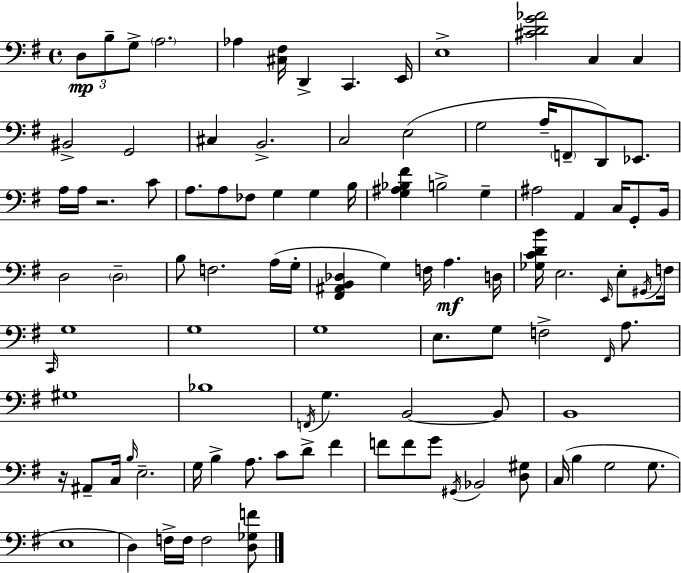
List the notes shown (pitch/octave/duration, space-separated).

3(D3/e B3/e G3/e) A3/h. Ab3/q [C#3,F#3]/s D2/q C2/q. E2/s E3/w [C#4,D4,G4,Ab4]/h C3/q C3/q B#2/h G2/h C#3/q B2/h. C3/h E3/h G3/h A3/s F2/e D2/e Eb2/e. A3/s A3/s R/h. C4/e A3/e. A3/e Fb3/e G3/q G3/q B3/s [G3,A#3,Bb3,F#4]/q B3/h G3/q A#3/h A2/q C3/s G2/e B2/s D3/h D3/h B3/e F3/h. A3/s G3/s [F#2,A#2,B2,Db3]/q G3/q F3/s A3/q. D3/s [Gb3,C4,D4,B4]/s E3/h. {E2/s} E3/e {G#2/s} F3/s {C2/s} G3/w G3/w G3/w E3/e. G3/e F3/h {F#2/s} A3/e. G#3/w Bb3/w {F2/s} G3/q. B2/h B2/e B2/w R/s A#2/e C3/s {B3/s} E3/h. G3/s B3/q A3/e. C4/e D4/e F#4/q F4/e F4/e G4/e {G#2/s} Bb2/h [D3,G#3]/e C3/s B3/q G3/h G3/e. E3/w D3/q F3/s F3/s F3/h [D3,Gb3,F4]/e